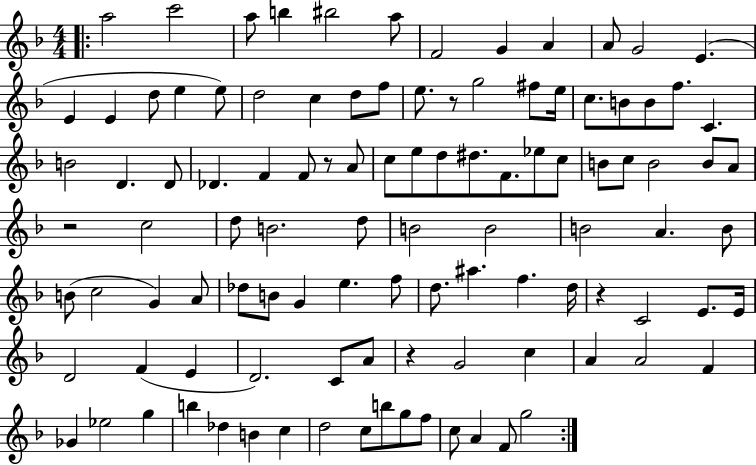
X:1
T:
M:4/4
L:1/8
K:F
|: a4 c'4 | a =b2 ^b4 a | F4 G2 A2 | A G4 (E3 |
E2 E2 d e2 e) | d4 c2 d f | e3/2 z g4 ^f e/2 | c3/2 =B =B f3/2 C3 |
=B4 D3 D | _D3 F2 F z A | c e d ^d3/2 F3/2 _e c | =B c =B4 =B A |
z4 c4 | d =B6 d | =B4 =B4 | =B4 A3 =B |
(=B c4 G2) A | _d =B G2 e3 f | d3/2 ^a3 f3 d/2 | z2 C4 E3/2 E/2 |
D4 (F2 E2 | D6) C A | z2 G4 c2 | A2 A4 F2 |
_G2 _e4 =g2 | =b2 _d2 =B2 c2 | d4 c =b g f | c A2 F g4 :|